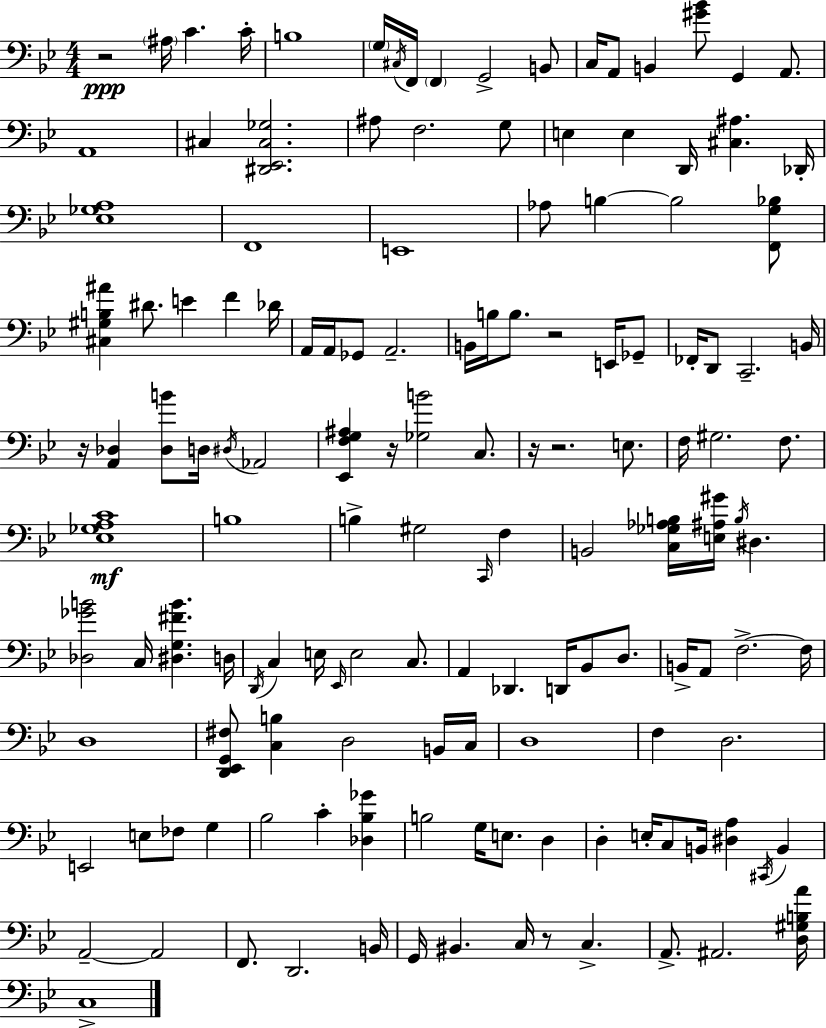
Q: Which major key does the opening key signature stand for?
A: Bb major